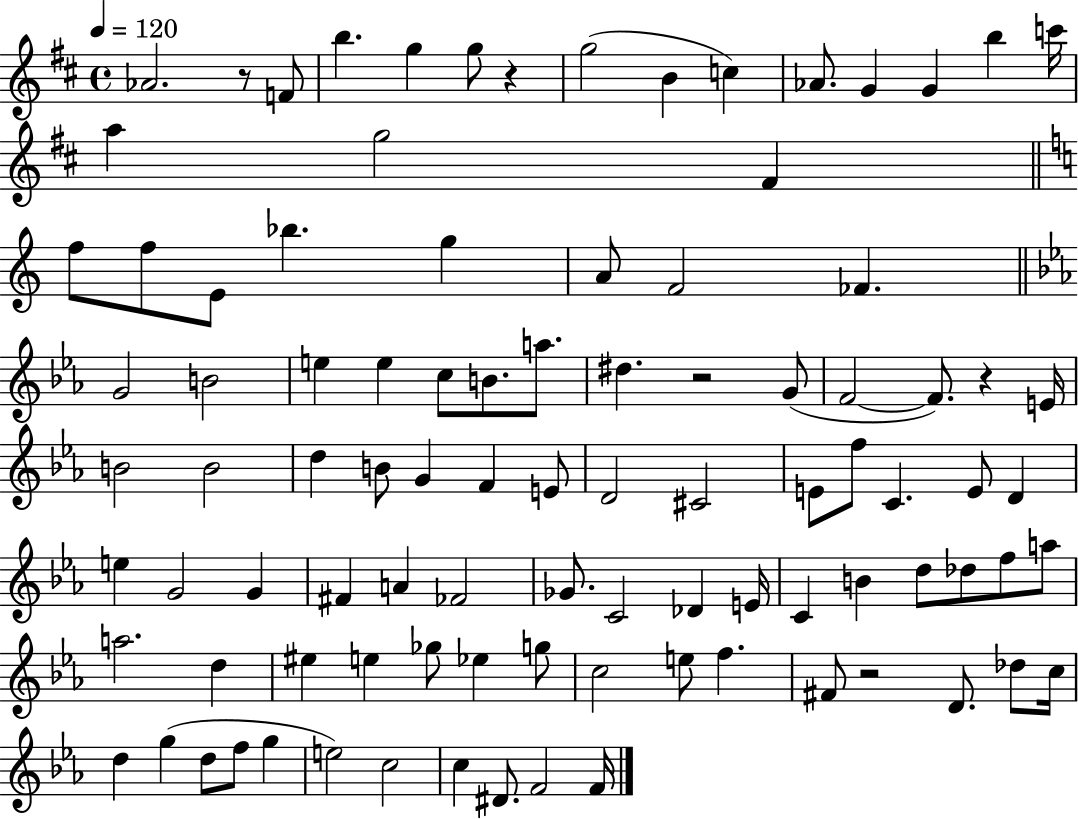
X:1
T:
M:C
L:1/8
Q:1/4=120
K:D
_A6 z =F | b3 g2 g z2 | (g4 B2 =c2) | _A3/2 G2 G2 b2 =c'/2 |
a2 g4 F2 ||
K:Am
f f E _b3 g2 | A F4 _F3 ||
K:Cm
G4 =B4 | =e2 =e2 c =B3/2 =a3/2 | ^d3 z4 (G | F4- F3/2) z2 =E/2 |
=B4 =B4 | d2 =B G2 F2 =E | D4 ^C4 | =E f C3 =E D2 |
=e2 G4 G2 | ^F2 =A2 _F4 | _G3/2 C4 _D2 =E/2 | C2 =B2 d _d f =a |
=a6 d2 | ^e2 =e2 _g _e2 =g | c4 =e f3 | ^F z4 D3/2 _d c/2 |
d2 (g2 d f g2 | =e4) c4 | c2 ^D3/2 F4 F/2 |]